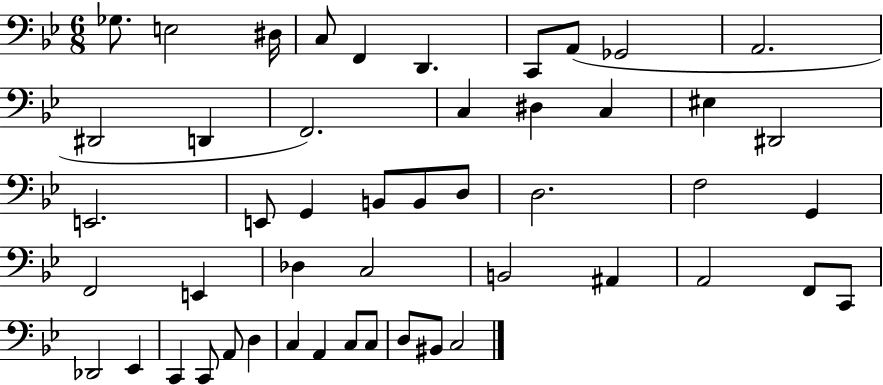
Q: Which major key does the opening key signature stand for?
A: Bb major